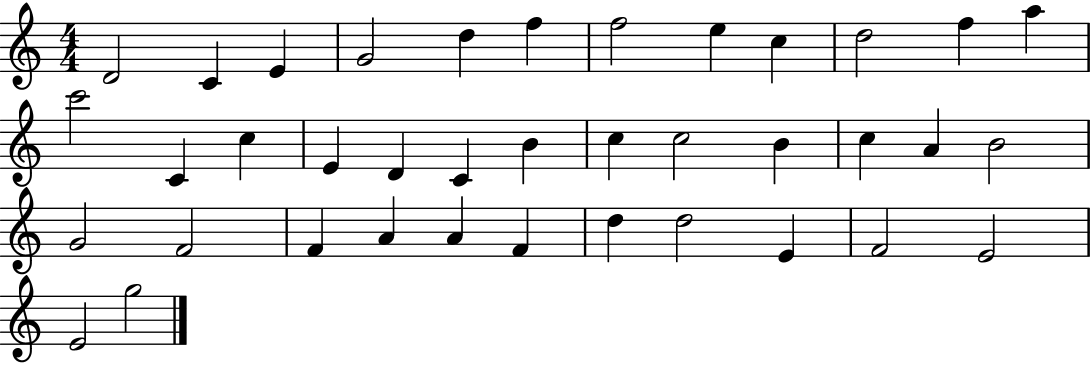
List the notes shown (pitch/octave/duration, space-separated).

D4/h C4/q E4/q G4/h D5/q F5/q F5/h E5/q C5/q D5/h F5/q A5/q C6/h C4/q C5/q E4/q D4/q C4/q B4/q C5/q C5/h B4/q C5/q A4/q B4/h G4/h F4/h F4/q A4/q A4/q F4/q D5/q D5/h E4/q F4/h E4/h E4/h G5/h